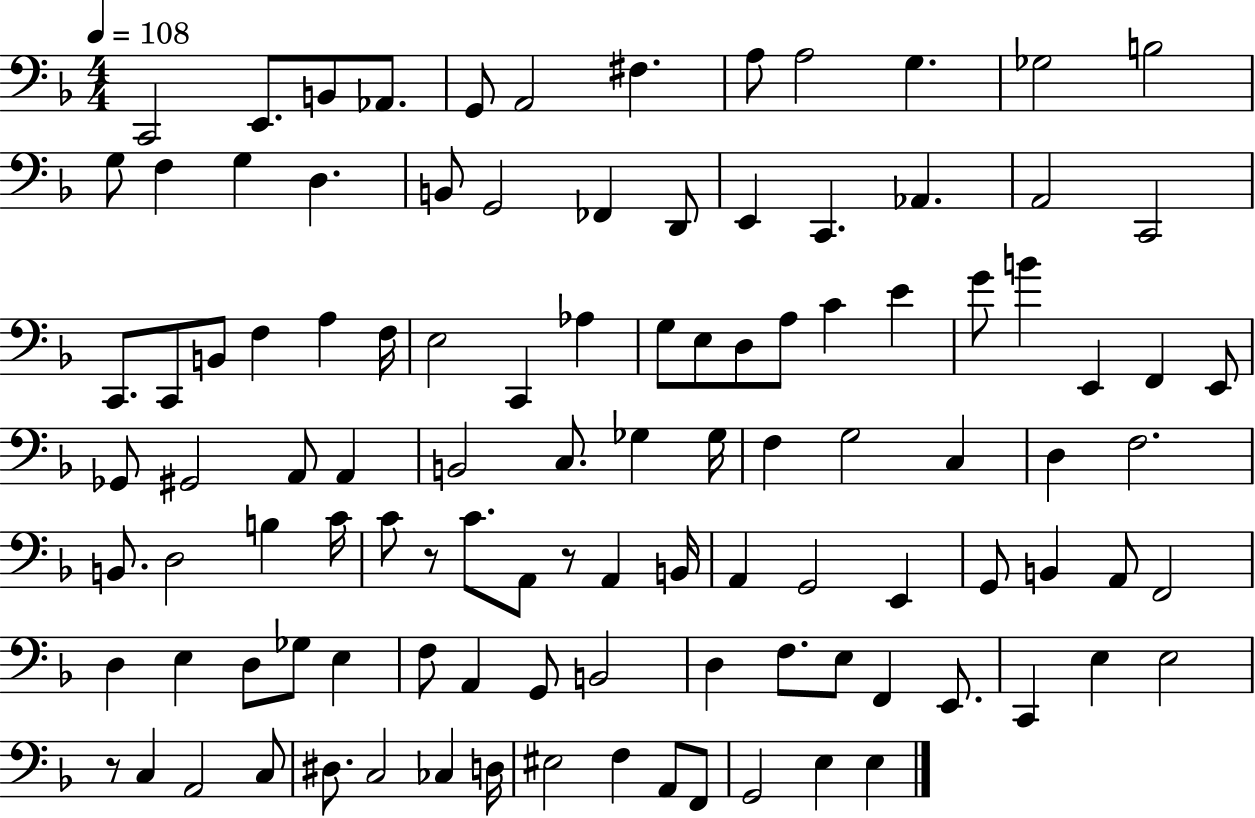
X:1
T:
M:4/4
L:1/8
Q:1/4=108
K:F clef=bass
C,,4 E,,3/2 =B,, _A,,3/2 | G,, A,,4 ^F,3 | A, A,4 G,3 | _G,4 =B,4 |
G, F,2 G,2 D,3 | =B,, G,,4 _F,,2 D,, | E,,2 C,,3 _A,,3 | A,,4 C,,4 |
C,,3/2 C,, =B,, F,2 A,2 F,/2 | E,4 C,,2 _A,2 | G, E, D, A, C2 E2 | G =B2 E,,2 F,,2 E,, |
_G,, ^G,,4 A,, A,,2 | =B,,4 C,3/2 _G,2 _G,/2 | F,2 G,4 C,2 | D,2 F,6 |
=B,,3/2 D,4 =B,2 C/2 | C z C3/2 A,, z A,,2 =B,,/2 | A,,2 G,,4 E,,2 | G,, =B,,2 A,, F,,4 |
D,2 E,2 D, _G, E,2 | F, A,,2 G,, =B,,4 | D,2 F,3/2 E, F,,2 E,,3/2 | C,,2 E,2 E,4 |
z C,2 A,,4 C, | ^D,3/2 C,4 _C,2 =D,/2 | ^E,4 F,2 A,, F,, | G,,4 E,2 E,2 |]